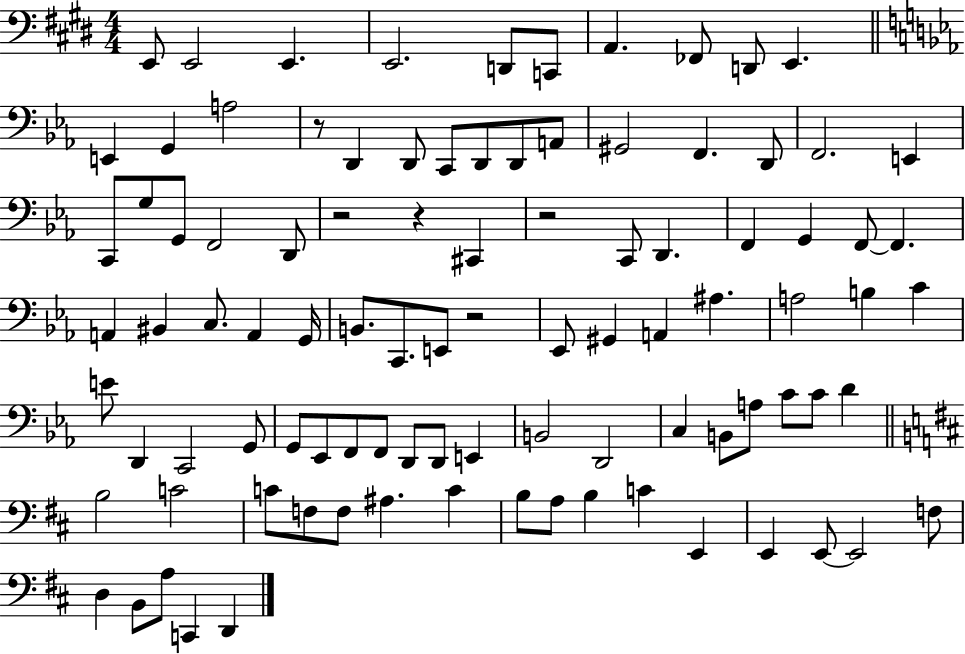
X:1
T:
M:4/4
L:1/8
K:E clef=bass
E,, E,,4 E,,3 | E,,6 =D,, =C,, | A,,3 _F,, =D,, E,,3 ||
K:Eb clef=bass
=E,,2 G,,2 =A,4 | z D,,2 D,, C,, D,, D,, =A,, | ^G,,4 F,,3 D,, | F,,6 =E,,2 |
C,, G, G,, F,,4 D,, | z4 z2 ^C,,2 | z4 C,, D,,3 | F,,2 G,,2 F,,- F,,3 |
=A,,2 ^B,,2 C,3/2 =A,,2 G,,/2 | =B,,3/2 C,,3/2 =E,, z4 | E,, ^G,,2 =A,,2 ^A,3 | =A,4 =B,2 C2 |
=E D,,2 C,,4 G,, | G,, E,, F,, F,, D,, D,, =E,,2 | =B,,4 D,,4 | C,2 =B,, =A, C C D2 ||
K:Bm clef=bass
B,4 =C4 | =C =F, =F, ^A,3 =C2 | B, A, B,2 =C2 E,,2 | E,,2 E,,- E,,4 =F, |
D,2 B,, A, =C,,2 D,,2 |]